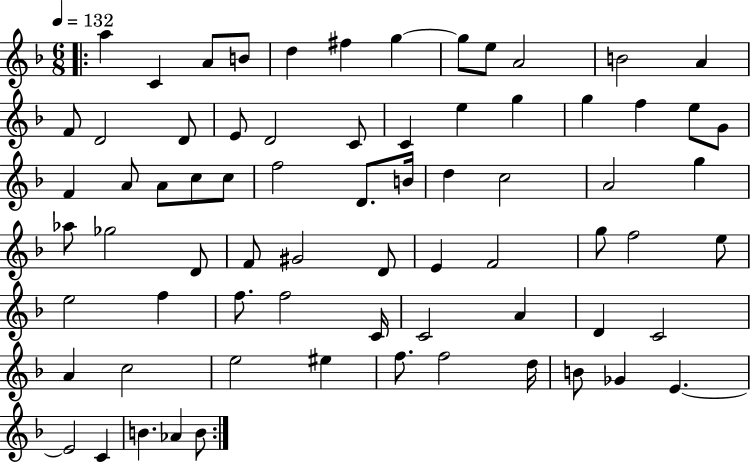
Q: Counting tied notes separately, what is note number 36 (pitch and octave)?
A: A4